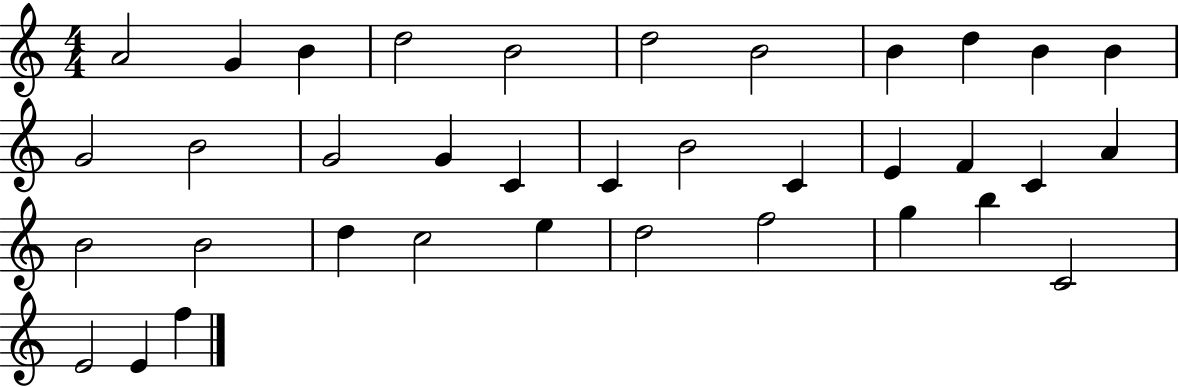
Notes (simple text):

A4/h G4/q B4/q D5/h B4/h D5/h B4/h B4/q D5/q B4/q B4/q G4/h B4/h G4/h G4/q C4/q C4/q B4/h C4/q E4/q F4/q C4/q A4/q B4/h B4/h D5/q C5/h E5/q D5/h F5/h G5/q B5/q C4/h E4/h E4/q F5/q